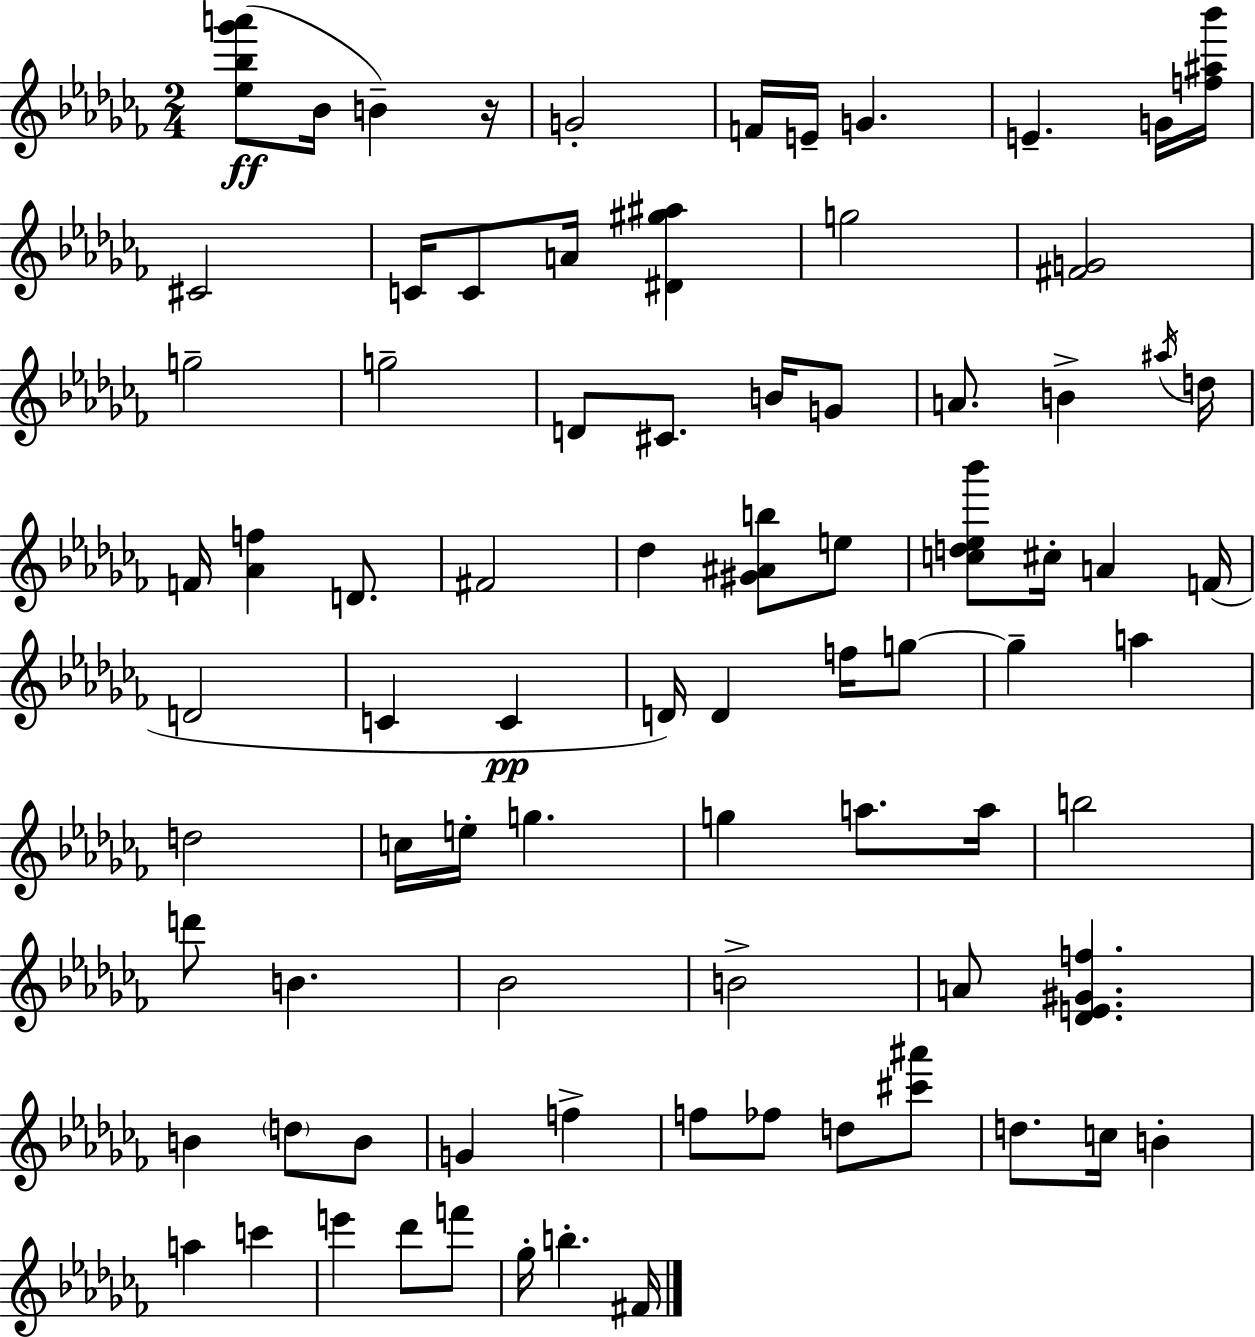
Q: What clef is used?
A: treble